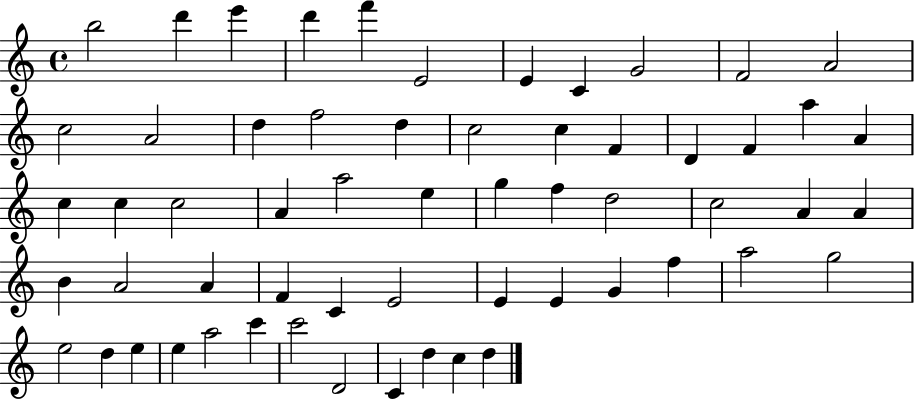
{
  \clef treble
  \time 4/4
  \defaultTimeSignature
  \key c \major
  b''2 d'''4 e'''4 | d'''4 f'''4 e'2 | e'4 c'4 g'2 | f'2 a'2 | \break c''2 a'2 | d''4 f''2 d''4 | c''2 c''4 f'4 | d'4 f'4 a''4 a'4 | \break c''4 c''4 c''2 | a'4 a''2 e''4 | g''4 f''4 d''2 | c''2 a'4 a'4 | \break b'4 a'2 a'4 | f'4 c'4 e'2 | e'4 e'4 g'4 f''4 | a''2 g''2 | \break e''2 d''4 e''4 | e''4 a''2 c'''4 | c'''2 d'2 | c'4 d''4 c''4 d''4 | \break \bar "|."
}